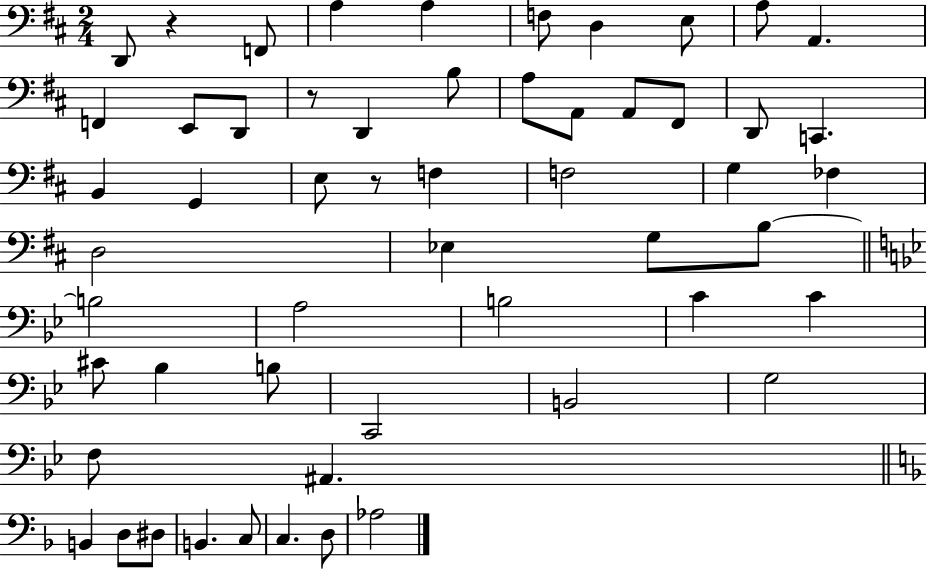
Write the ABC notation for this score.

X:1
T:
M:2/4
L:1/8
K:D clef=bass
D,, z2 =F,, | A,2 A,2 | =F, D,2 E, | A, A,,3 |
=F,,2 E,, D,, | z D,,2 B, | A, A,, A,, F,, | D,, =C,,3 |
B,,2 G,,2 | E, z =F,2 | =F,4 | G,2 _F,2 |
D,4 | _E,2 G, B,- ||
K:Gm clef=bass
=B,4 | A,4 | =B,4 | C2 C2 |
^C B,2 =B, | C,,4 | =B,,4 | G,4 |
F, ^A,,3 ||
K:F clef=bass
=B,,2 D, ^D, | =B,,3 C, | C,3 D, | _A,4 |]